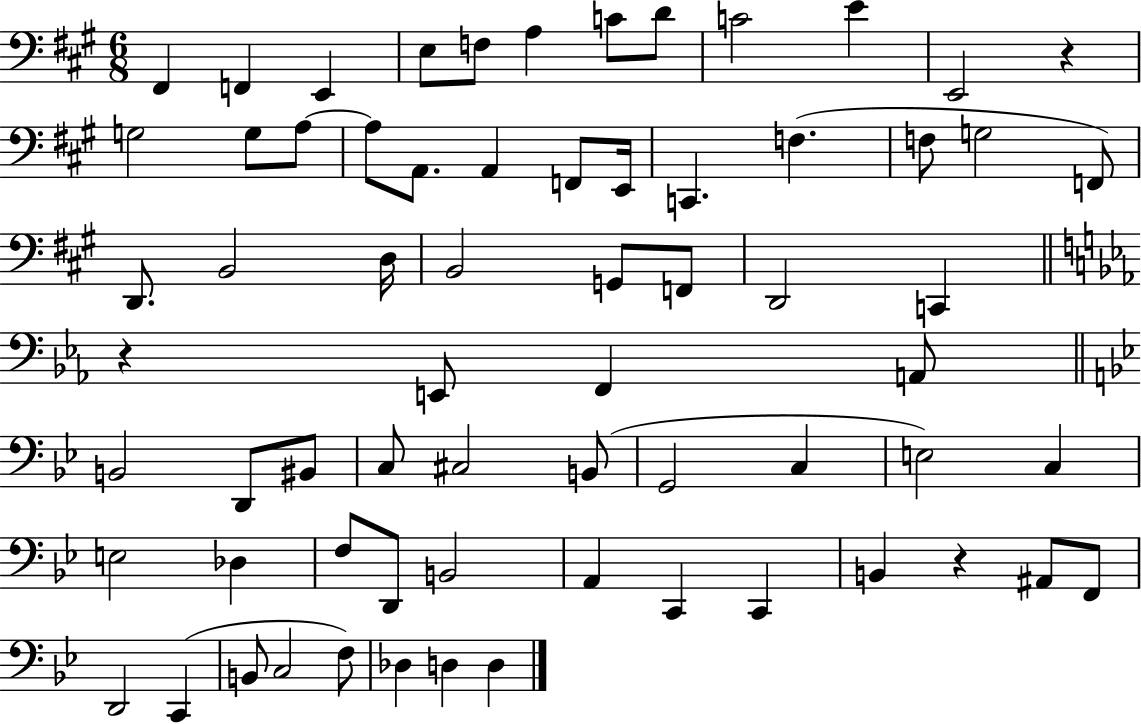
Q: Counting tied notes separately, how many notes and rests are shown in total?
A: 67